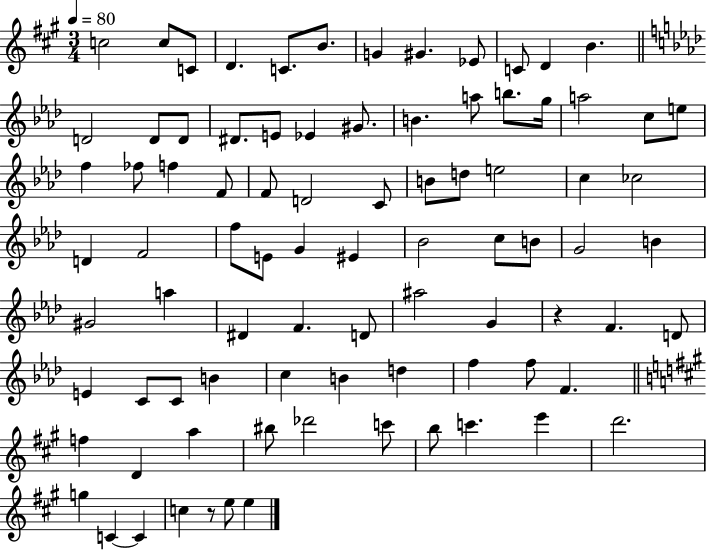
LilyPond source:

{
  \clef treble
  \numericTimeSignature
  \time 3/4
  \key a \major
  \tempo 4 = 80
  c''2 c''8 c'8 | d'4. c'8. b'8. | g'4 gis'4. ees'8 | c'8 d'4 b'4. | \break \bar "||" \break \key f \minor d'2 d'8 d'8 | dis'8. e'8 ees'4 gis'8. | b'4. a''8 b''8. g''16 | a''2 c''8 e''8 | \break f''4 fes''8 f''4 f'8 | f'8 d'2 c'8 | b'8 d''8 e''2 | c''4 ces''2 | \break d'4 f'2 | f''8 e'8 g'4 eis'4 | bes'2 c''8 b'8 | g'2 b'4 | \break gis'2 a''4 | dis'4 f'4. d'8 | ais''2 g'4 | r4 f'4. d'8 | \break e'4 c'8 c'8 b'4 | c''4 b'4 d''4 | f''4 f''8 f'4. | \bar "||" \break \key a \major f''4 d'4 a''4 | bis''8 des'''2 c'''8 | b''8 c'''4. e'''4 | d'''2. | \break g''4 c'4~ c'4 | c''4 r8 e''8 e''4 | \bar "|."
}